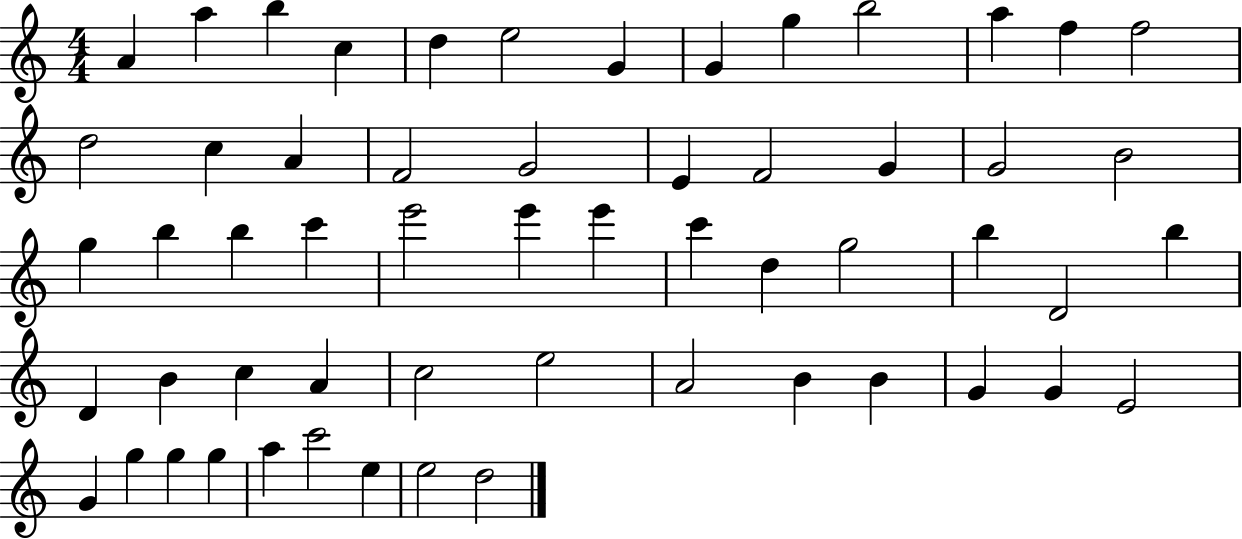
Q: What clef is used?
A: treble